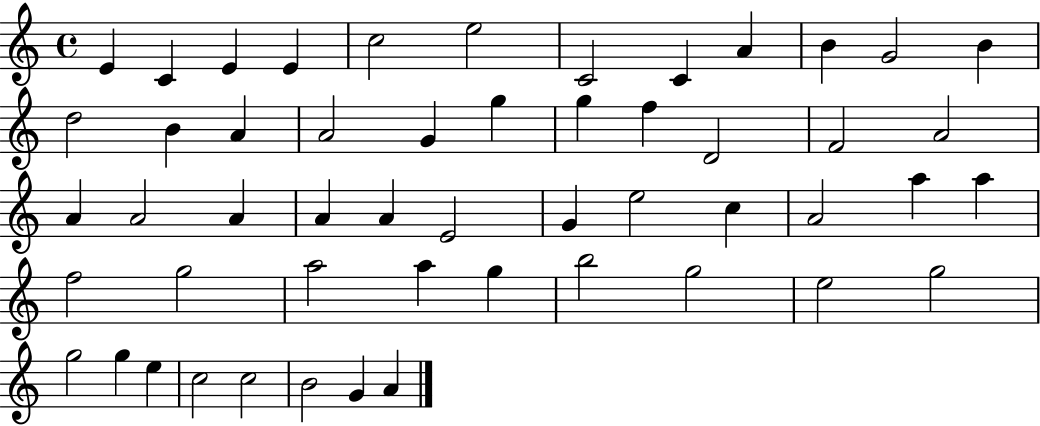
{
  \clef treble
  \time 4/4
  \defaultTimeSignature
  \key c \major
  e'4 c'4 e'4 e'4 | c''2 e''2 | c'2 c'4 a'4 | b'4 g'2 b'4 | \break d''2 b'4 a'4 | a'2 g'4 g''4 | g''4 f''4 d'2 | f'2 a'2 | \break a'4 a'2 a'4 | a'4 a'4 e'2 | g'4 e''2 c''4 | a'2 a''4 a''4 | \break f''2 g''2 | a''2 a''4 g''4 | b''2 g''2 | e''2 g''2 | \break g''2 g''4 e''4 | c''2 c''2 | b'2 g'4 a'4 | \bar "|."
}